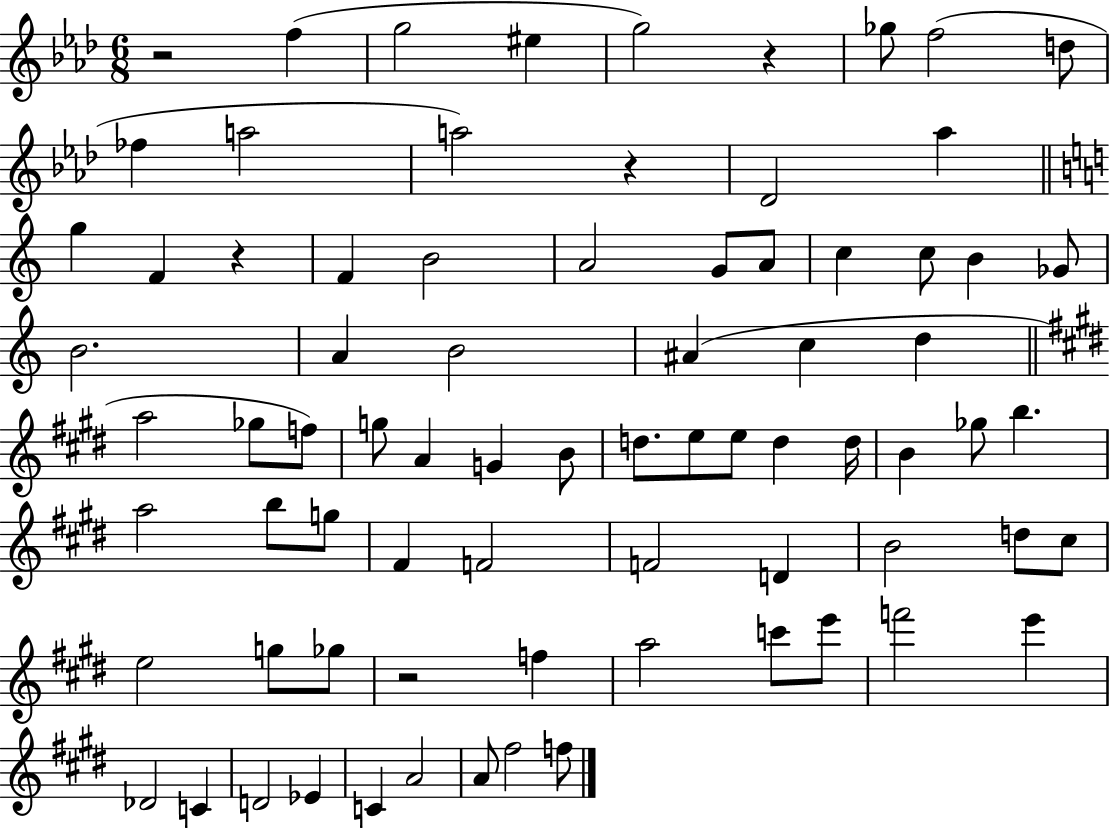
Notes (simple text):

R/h F5/q G5/h E#5/q G5/h R/q Gb5/e F5/h D5/e Fb5/q A5/h A5/h R/q Db4/h Ab5/q G5/q F4/q R/q F4/q B4/h A4/h G4/e A4/e C5/q C5/e B4/q Gb4/e B4/h. A4/q B4/h A#4/q C5/q D5/q A5/h Gb5/e F5/e G5/e A4/q G4/q B4/e D5/e. E5/e E5/e D5/q D5/s B4/q Gb5/e B5/q. A5/h B5/e G5/e F#4/q F4/h F4/h D4/q B4/h D5/e C#5/e E5/h G5/e Gb5/e R/h F5/q A5/h C6/e E6/e F6/h E6/q Db4/h C4/q D4/h Eb4/q C4/q A4/h A4/e F#5/h F5/e